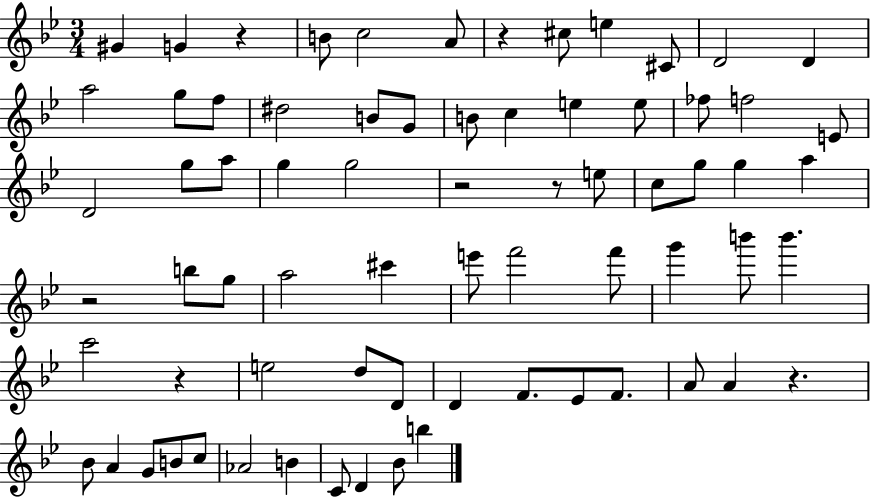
G#4/q G4/q R/q B4/e C5/h A4/e R/q C#5/e E5/q C#4/e D4/h D4/q A5/h G5/e F5/e D#5/h B4/e G4/e B4/e C5/q E5/q E5/e Fb5/e F5/h E4/e D4/h G5/e A5/e G5/q G5/h R/h R/e E5/e C5/e G5/e G5/q A5/q R/h B5/e G5/e A5/h C#6/q E6/e F6/h F6/e G6/q B6/e B6/q. C6/h R/q E5/h D5/e D4/e D4/q F4/e. Eb4/e F4/e. A4/e A4/q R/q. Bb4/e A4/q G4/e B4/e C5/e Ab4/h B4/q C4/e D4/q Bb4/e B5/q